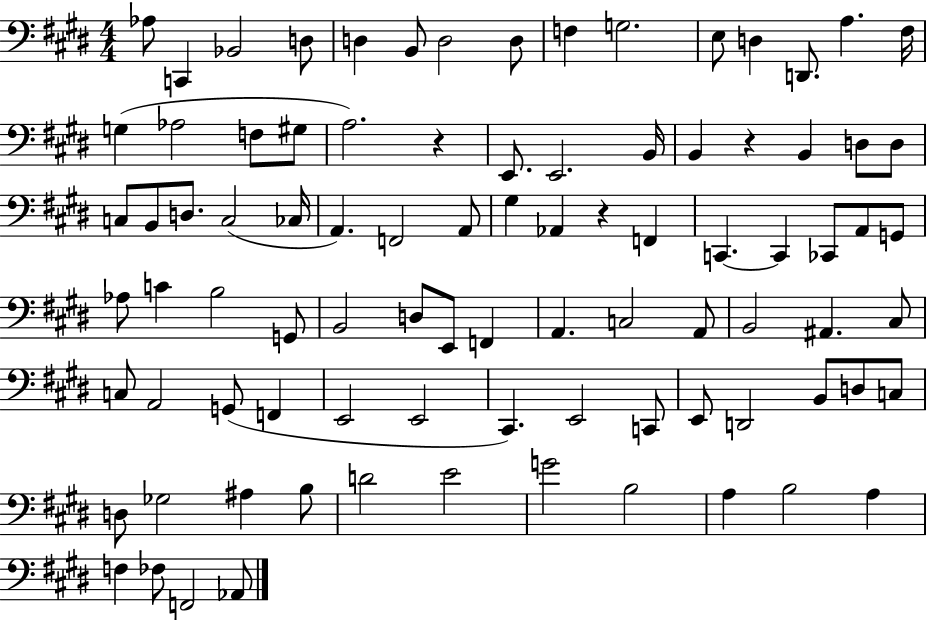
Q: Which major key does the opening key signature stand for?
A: E major